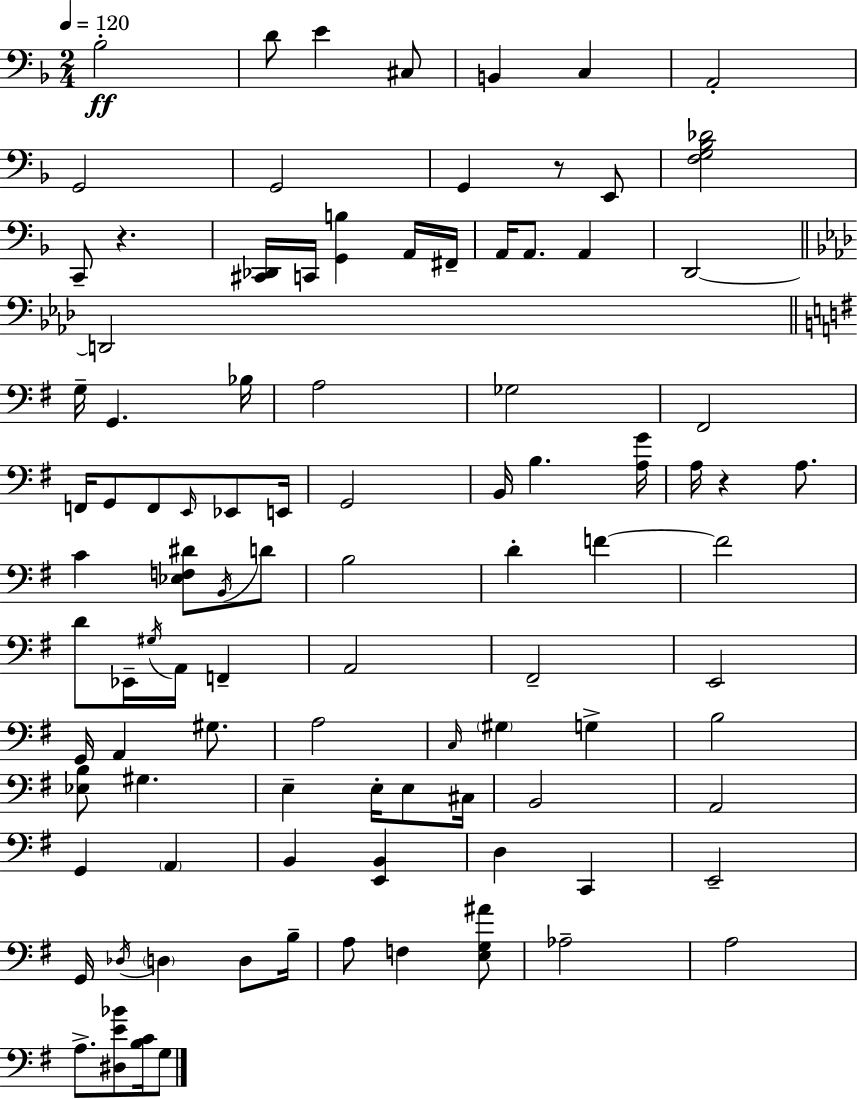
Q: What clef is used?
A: bass